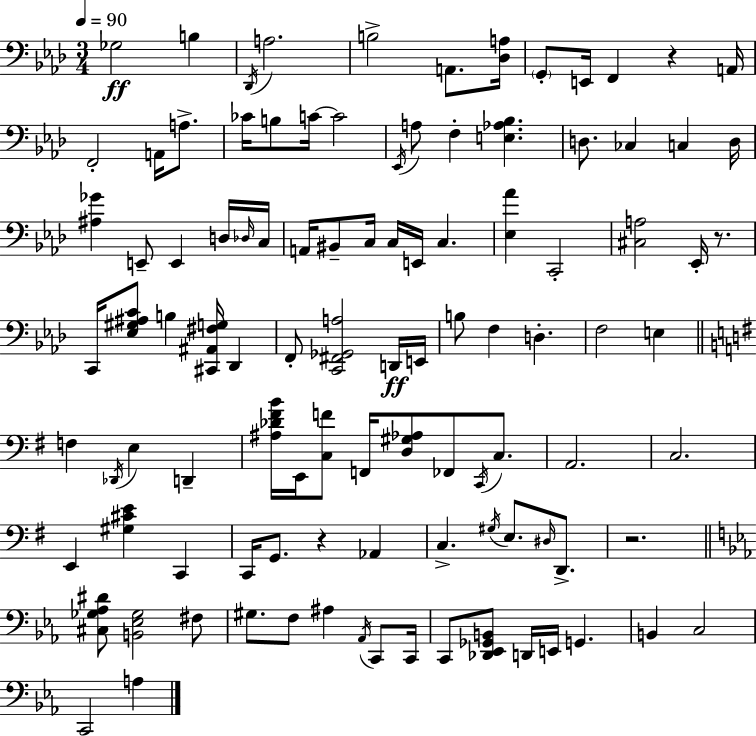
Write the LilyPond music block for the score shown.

{
  \clef bass
  \numericTimeSignature
  \time 3/4
  \key aes \major
  \tempo 4 = 90
  ges2\ff b4 | \acciaccatura { des,16 } a2. | b2-> a,8. <des a>16 | \parenthesize g,8-. e,16 f,4 r4 a,16 | \break f,2-. a,16 a8.-> | ces'16 b8 c'16~ c'2 | \acciaccatura { ees,16 } a8 f4-. <e aes bes>4. | d8. ces4 c4 d16 | \break <ais ges'>4 e,8-- e,4 d16 \grace { des16 } c16 | a,16 bis,8-- c16 c16 e,16 c4. | <ees aes'>4 c,2-. | <cis a>2 ees,16-. r8. | \break c,16 <ees gis ais c'>8 b4 <cis, ais, fis g>16 des,4 | f,8-. <c, fis, ges, a>2 d,16\ff e,16 | b8 f4 d4.-. | f2 e4 | \break \bar "||" \break \key g \major f4 \acciaccatura { des,16 } e4 d,4-- | <ais des' fis' b'>16 e,16 <c f'>8 f,16 <d gis aes>8 fes,8 \acciaccatura { c,16 } c8. | a,2. | c2. | \break e,4 <gis cis' e'>4 c,4 | c,16 g,8. r4 aes,4 | c4.-> \acciaccatura { gis16 } e8. \grace { dis16 } d,8.-> | r2. | \break \bar "||" \break \key ees \major <cis ges aes dis'>8 <b, ees ges>2 fis8 | gis8. f8 ais4 \acciaccatura { aes,16 } c,8 c,16 | c,8 <des, ees, ges, b,>8 d,16 e,16 g,4. | b,4 c2 | \break c,2 a4 | \bar "|."
}